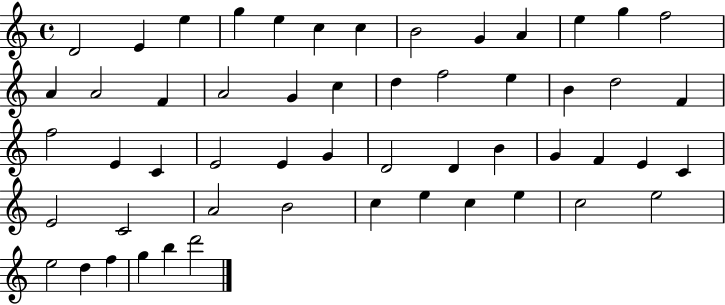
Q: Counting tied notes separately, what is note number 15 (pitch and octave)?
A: A4